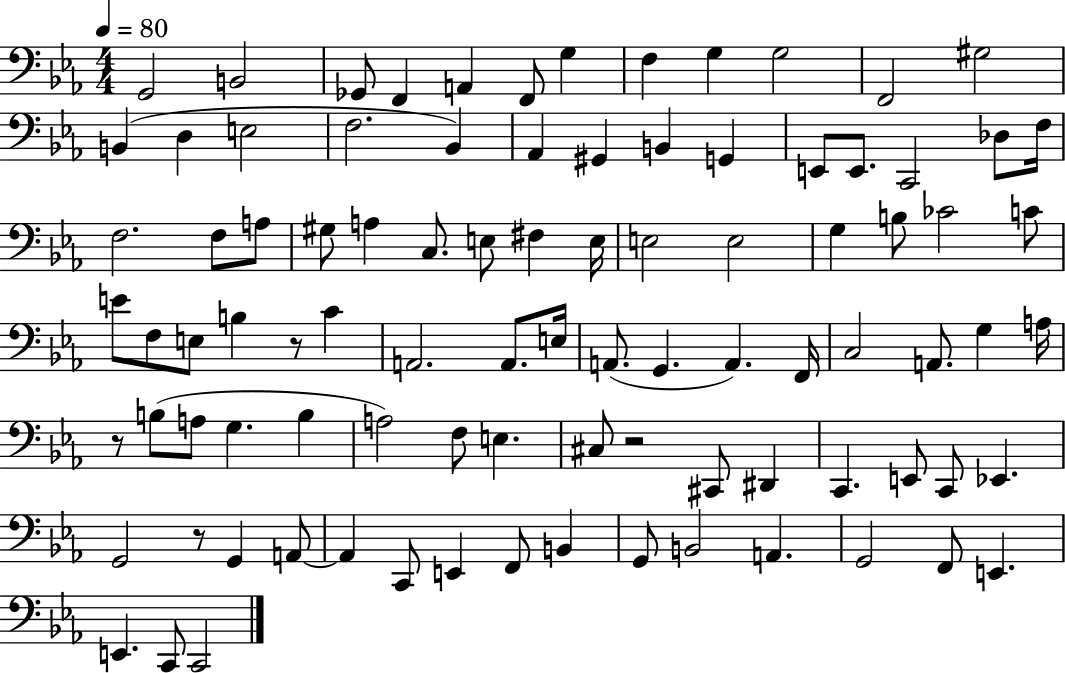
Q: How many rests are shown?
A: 4